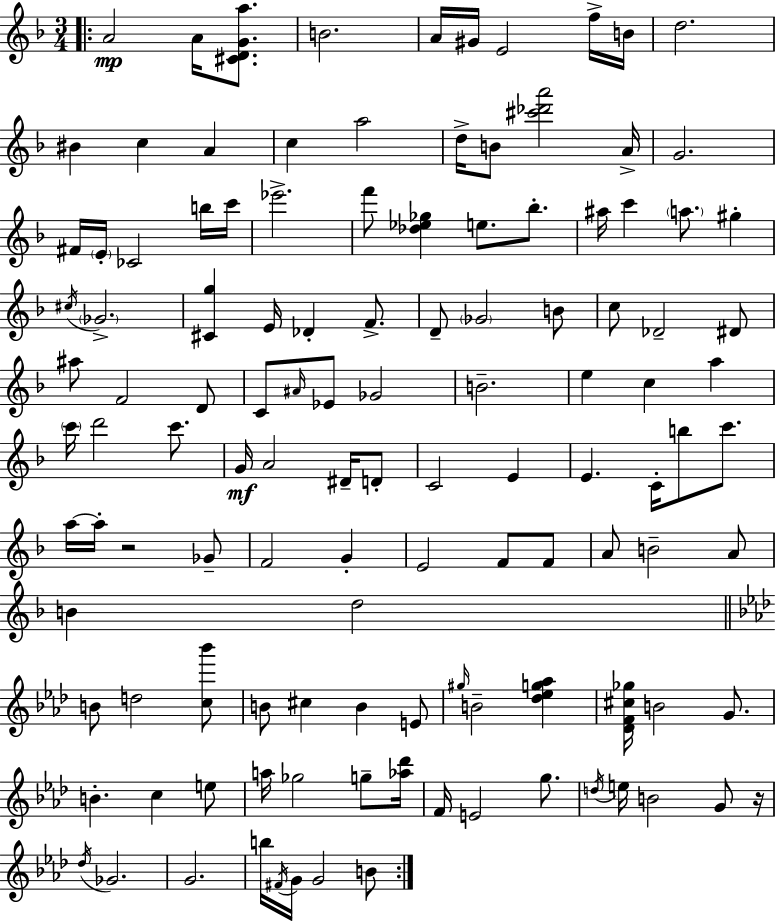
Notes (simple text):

A4/h A4/s [C#4,D4,G4,A5]/e. B4/h. A4/s G#4/s E4/h F5/s B4/s D5/h. B#4/q C5/q A4/q C5/q A5/h D5/s B4/e [C#6,Db6,A6]/h A4/s G4/h. F#4/s E4/s Cb4/h B5/s C6/s Eb6/h. F6/e [Db5,Eb5,Gb5]/q E5/e. Bb5/e. A#5/s C6/q A5/e. G#5/q {C#5/s} Gb4/h. [C#4,G5]/q E4/s Db4/q F4/e. D4/e Gb4/h B4/e C5/e Db4/h D#4/e A#5/e F4/h D4/e C4/e {A#4/s} Eb4/e Gb4/h B4/h. E5/q C5/q A5/q C6/s D6/h C6/e. G4/s A4/h D#4/s D4/e C4/h E4/q E4/q. C4/s B5/e C6/e. A5/s A5/s R/h Gb4/e F4/h G4/q E4/h F4/e F4/e A4/e B4/h A4/e B4/q D5/h B4/e D5/h [C5,Bb6]/e B4/e C#5/q B4/q E4/e {G#5/s} B4/h [Db5,Eb5,G5,Ab5]/q [Db4,F4,C#5,Gb5]/s B4/h G4/e. B4/q. C5/q E5/e A5/s Gb5/h G5/e [Ab5,Db6]/s F4/s E4/h G5/e. {D5/s} E5/s B4/h G4/e R/s {Db5/s} Gb4/h. G4/h. B5/s {F#4/s} G4/s G4/h B4/e